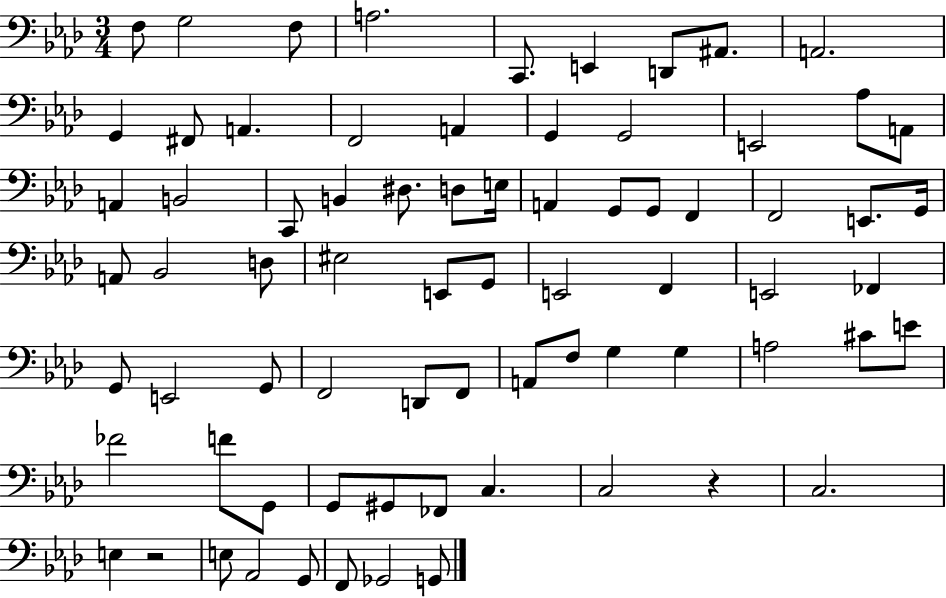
{
  \clef bass
  \numericTimeSignature
  \time 3/4
  \key aes \major
  f8 g2 f8 | a2. | c,8. e,4 d,8 ais,8. | a,2. | \break g,4 fis,8 a,4. | f,2 a,4 | g,4 g,2 | e,2 aes8 a,8 | \break a,4 b,2 | c,8 b,4 dis8. d8 e16 | a,4 g,8 g,8 f,4 | f,2 e,8. g,16 | \break a,8 bes,2 d8 | eis2 e,8 g,8 | e,2 f,4 | e,2 fes,4 | \break g,8 e,2 g,8 | f,2 d,8 f,8 | a,8 f8 g4 g4 | a2 cis'8 e'8 | \break fes'2 f'8 g,8 | g,8 gis,8 fes,8 c4. | c2 r4 | c2. | \break e4 r2 | e8 aes,2 g,8 | f,8 ges,2 g,8 | \bar "|."
}